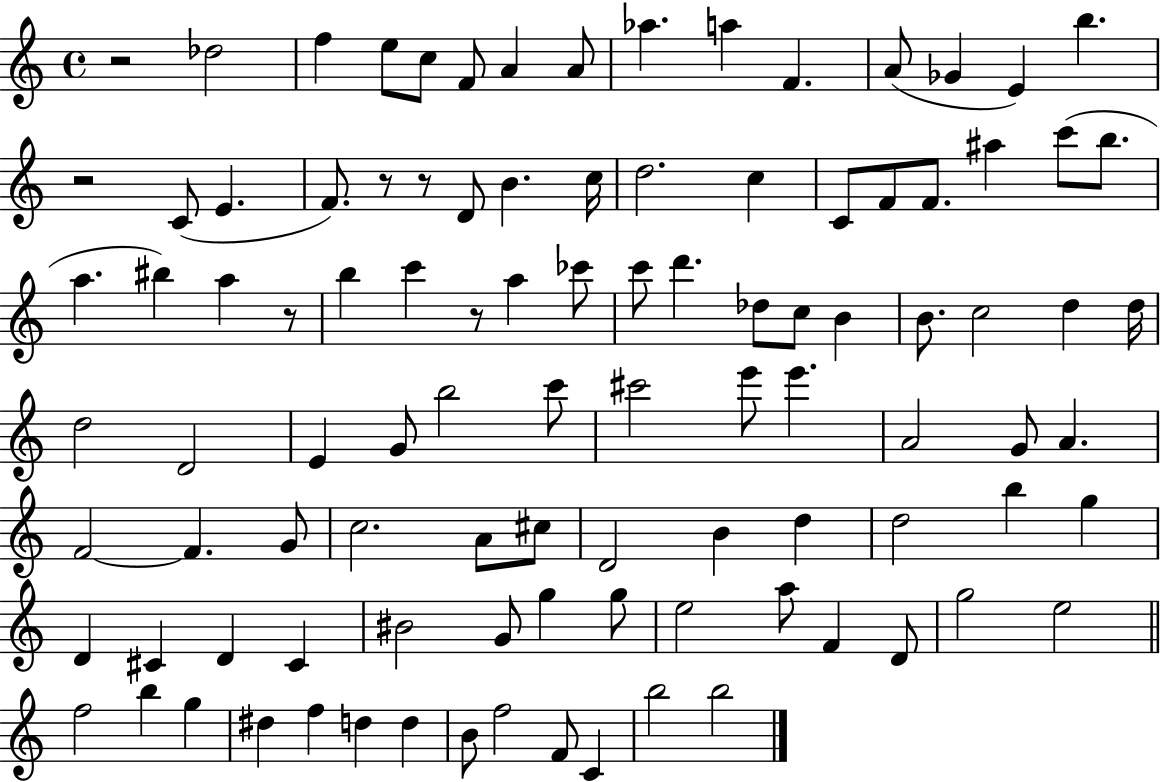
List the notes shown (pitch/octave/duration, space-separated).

R/h Db5/h F5/q E5/e C5/e F4/e A4/q A4/e Ab5/q. A5/q F4/q. A4/e Gb4/q E4/q B5/q. R/h C4/e E4/q. F4/e. R/e R/e D4/e B4/q. C5/s D5/h. C5/q C4/e F4/e F4/e. A#5/q C6/e B5/e. A5/q. B#5/q A5/q R/e B5/q C6/q R/e A5/q Cb6/e C6/e D6/q. Db5/e C5/e B4/q B4/e. C5/h D5/q D5/s D5/h D4/h E4/q G4/e B5/h C6/e C#6/h E6/e E6/q. A4/h G4/e A4/q. F4/h F4/q. G4/e C5/h. A4/e C#5/e D4/h B4/q D5/q D5/h B5/q G5/q D4/q C#4/q D4/q C#4/q B#4/h G4/e G5/q G5/e E5/h A5/e F4/q D4/e G5/h E5/h F5/h B5/q G5/q D#5/q F5/q D5/q D5/q B4/e F5/h F4/e C4/q B5/h B5/h